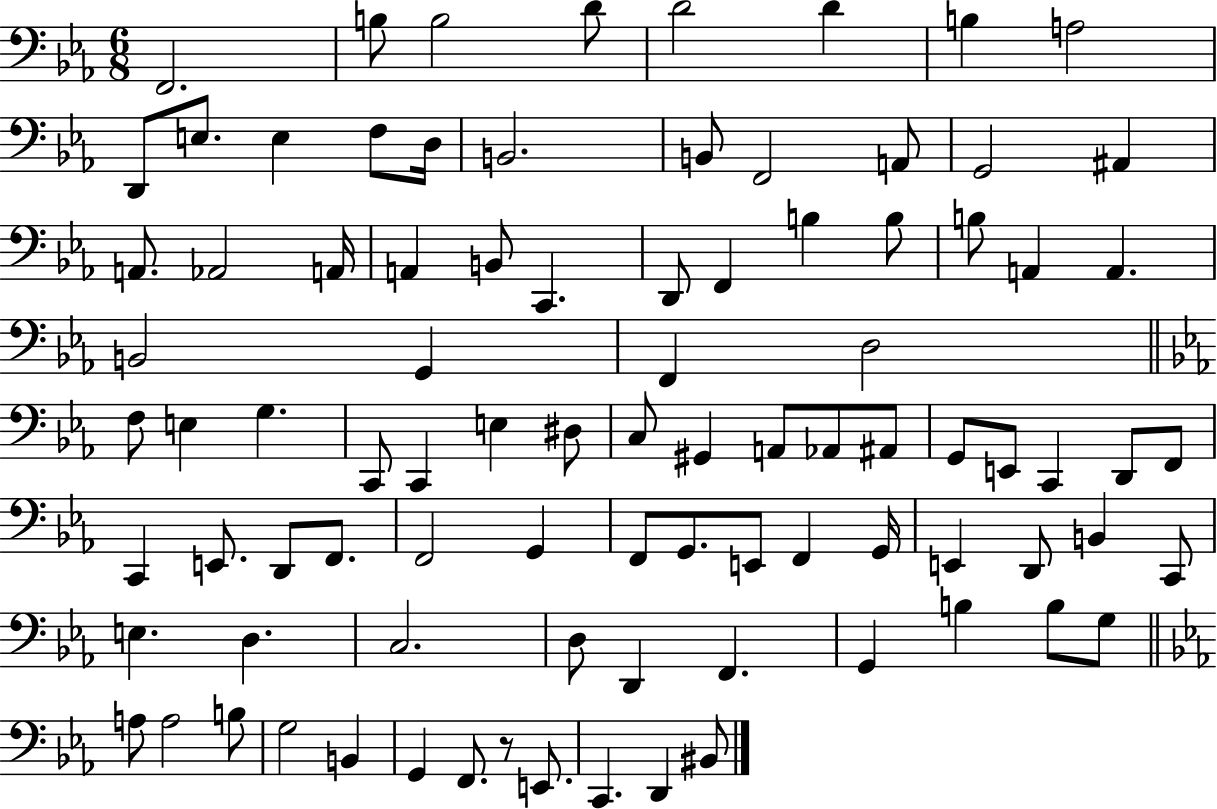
X:1
T:
M:6/8
L:1/8
K:Eb clef=bass
F,,6 | =B, =B,4 D | D4 D2 | =B,2 =A,4 |
D,, =E,3/2 =E,2 F, D,/2 | =B,,6 | =B,, F,,4 =A,, | G,,4 ^A,,2 |
=A,,3/2 _A,,4 =A,,/2 | =A,,2 =B,, C,,3 | D,, F,,2 =B,2 =B, | =B, =A,,2 =A,,3 |
=B,,4 G,,2 | F,,2 D,4 ||
K:Cm clef=bass
F, =E,2 G,3 | C,, C,,2 =E,2 ^D, | C, ^G,,2 =A,, _A,, ^A,, | G,, =E,, C,,2 D,, F,, |
C,,2 =E,,3/2 D,, F,,3/2 | F,,4 G,,2 | F,, G,,3/2 =E,, F,,2 G,,/2 | =E,,2 D,, =B,,2 C,, |
=E,3 D,3 | C,6 | D, D,,2 F,,3 | G,,2 =B,2 =B, G, ||
K:Cm clef=bass
=A, =A,4 =B, | G,4 =B,,2 | G,,2 F,,3/2 z =E,,3/2 | C,,3 D,,2 ^B,, |]